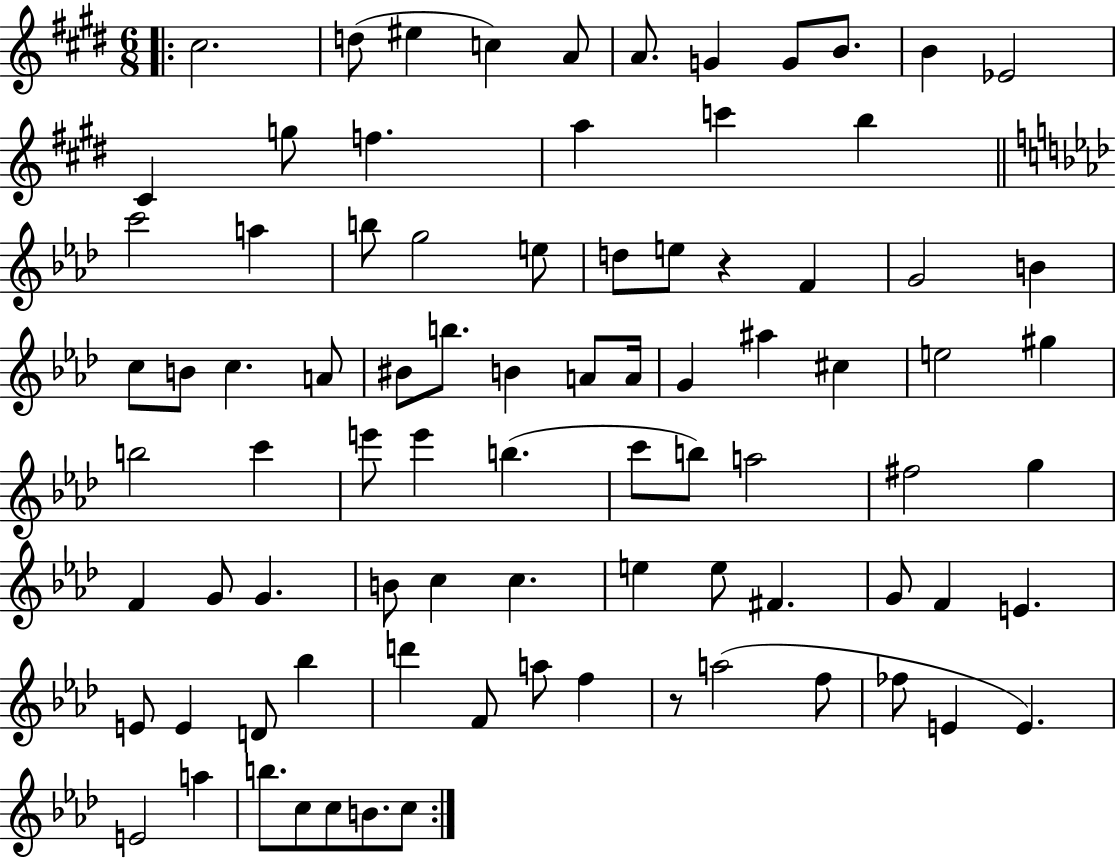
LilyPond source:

{
  \clef treble
  \numericTimeSignature
  \time 6/8
  \key e \major
  \repeat volta 2 { \bar ".|:" cis''2. | d''8( eis''4 c''4) a'8 | a'8. g'4 g'8 b'8. | b'4 ees'2 | \break cis'4 g''8 f''4. | a''4 c'''4 b''4 | \bar "||" \break \key aes \major c'''2 a''4 | b''8 g''2 e''8 | d''8 e''8 r4 f'4 | g'2 b'4 | \break c''8 b'8 c''4. a'8 | bis'8 b''8. b'4 a'8 a'16 | g'4 ais''4 cis''4 | e''2 gis''4 | \break b''2 c'''4 | e'''8 e'''4 b''4.( | c'''8 b''8) a''2 | fis''2 g''4 | \break f'4 g'8 g'4. | b'8 c''4 c''4. | e''4 e''8 fis'4. | g'8 f'4 e'4. | \break e'8 e'4 d'8 bes''4 | d'''4 f'8 a''8 f''4 | r8 a''2( f''8 | fes''8 e'4 e'4.) | \break e'2 a''4 | b''8. c''8 c''8 b'8. c''8 | }
}